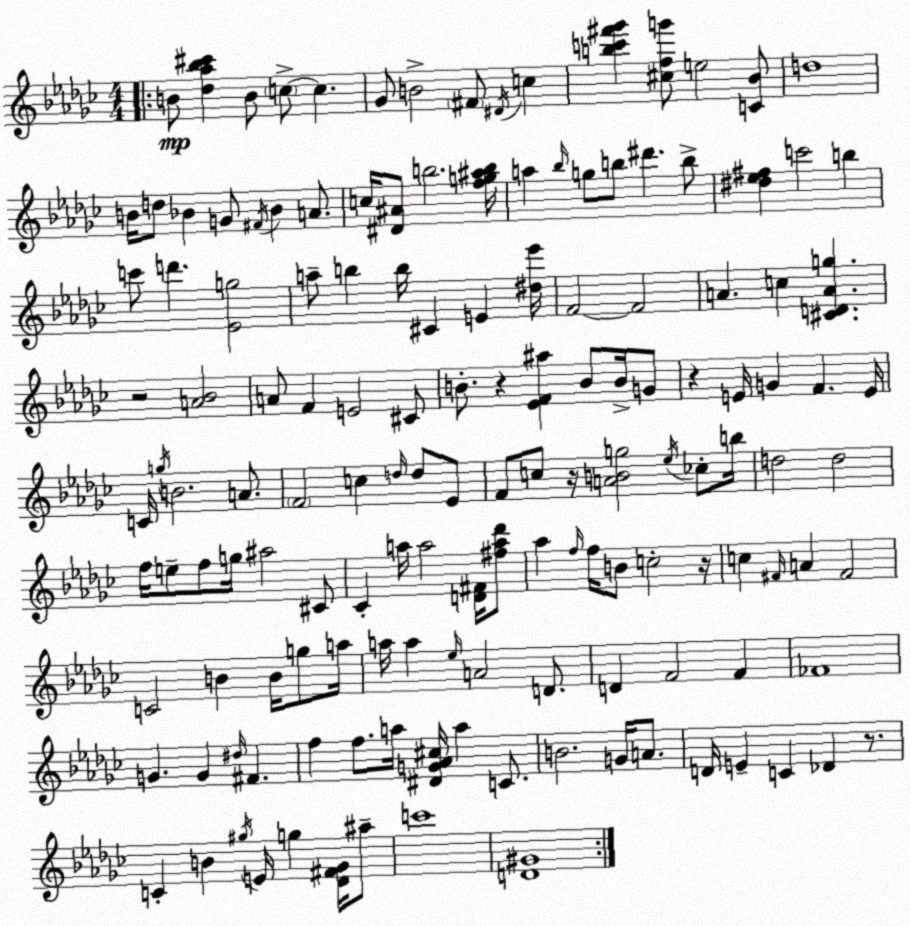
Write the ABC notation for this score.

X:1
T:
M:4/4
L:1/8
K:Ebm
|: !mp!=B [da_b^c']2 =B !accent!=c- =c3 | G !accent!=B4 ^F {/^D/2} =c2 | [=b=c'^f'g']2 [^c=f=g'] =e4 [=C_B] | =d8 |
=B/2 =d _B2 =G {/^F/2} _B2 =A3/2 | =c/2 [^D^A] =b6 [f=g^a=b]/2 | =a2 {b/2} =g =b ^d'3 !accent!=b | [^de^f]2 =c'4 =b2 |
=c' =d'3 [E=g]4 | !tenuto!=a =b2 =b/2 ^C2 =E2 [^d_e']/2 | F4- F4 | =A3 =c2 [^C=D=A=g]3 |
z4 [=AB]4 | =A F2 =E4 ^C | .=B3/2 z2 [EF^a]2 =B !accent!=B/2 =G | z2 =E/2 =G2 F3 =E/2 |
=C/2 {/=g/2} =B6 =A3/2 | F4 =c2 {=d/2} =d E | F =c z/2 [=A=B=g]4 {/e/2} ._c =b/2 | =d4 =d4 |
f/2 !tenuto!=e f =g/2 ^a4 ^C | .C2 =a/2 =a4 [=D^F]/2 [^f=a_d'] | a2 {f/2} f/2 =B .=c4 z/2 | =c2 {^F/2} =A2 ^F4 |
=C4 =B2 =B/2 =g =a/2 | =a/2 =a2 {e/2} =A4 =D3/2 | =D2 F4 F2 | _F8 |
=G3 =G2 {^d/2} ^F3 | f2 f3/2 =a/2 [^D=G_A^c]/2 =a2 =C3/2 | =B6 =G/2 =A3/2 | =D/2 !tenuto!=E2 =C2 _D2 z3/2 |
.=C2 =B2 {/^g/2} =E/2 =g2 [D^F_G]/2 !tenuto!^a | =c'8 | [=D^G]8 :|